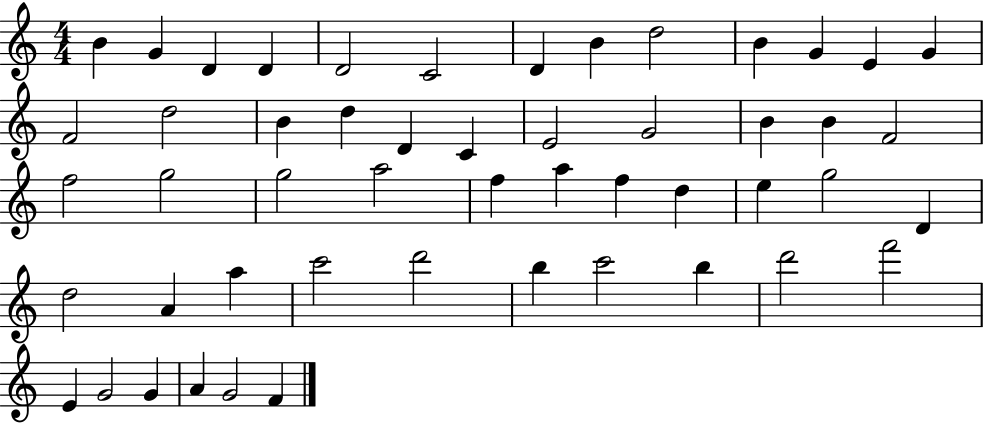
B4/q G4/q D4/q D4/q D4/h C4/h D4/q B4/q D5/h B4/q G4/q E4/q G4/q F4/h D5/h B4/q D5/q D4/q C4/q E4/h G4/h B4/q B4/q F4/h F5/h G5/h G5/h A5/h F5/q A5/q F5/q D5/q E5/q G5/h D4/q D5/h A4/q A5/q C6/h D6/h B5/q C6/h B5/q D6/h F6/h E4/q G4/h G4/q A4/q G4/h F4/q